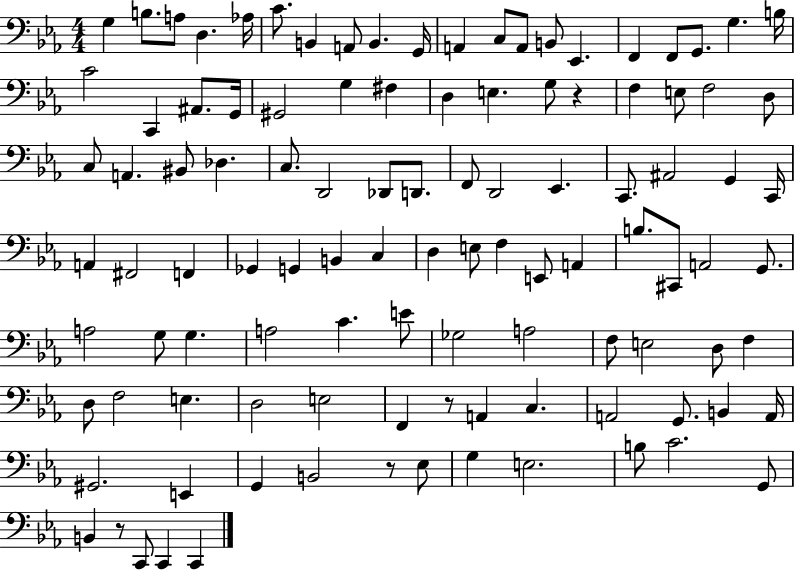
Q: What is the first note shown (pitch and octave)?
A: G3